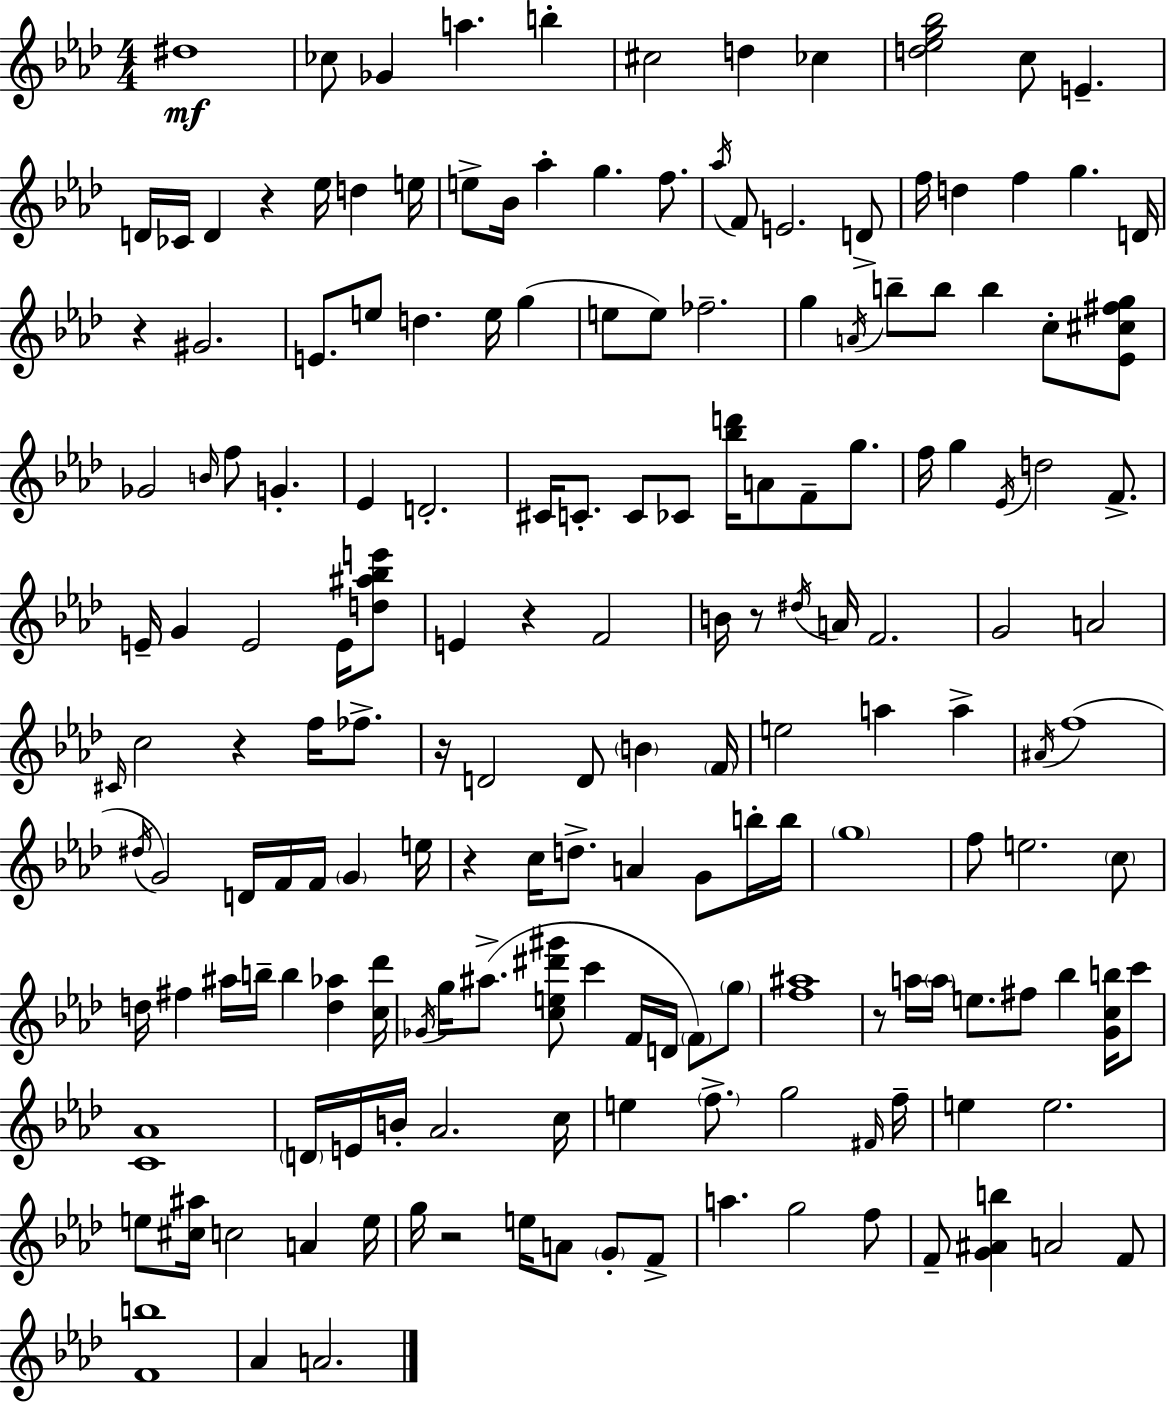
{
  \clef treble
  \numericTimeSignature
  \time 4/4
  \key f \minor
  dis''1\mf | ces''8 ges'4 a''4. b''4-. | cis''2 d''4 ces''4 | <d'' ees'' g'' bes''>2 c''8 e'4.-- | \break d'16 ces'16 d'4 r4 ees''16 d''4 e''16 | e''8-> bes'16 aes''4-. g''4. f''8. | \acciaccatura { aes''16 } f'8 e'2. d'8-> | f''16 d''4 f''4 g''4. d'16 | \break r4 gis'2. | e'8. e''8 d''4. e''16 g''4( | e''8 e''8) fes''2.-- | g''4 \acciaccatura { a'16 } b''8-- b''8 b''4 c''8-. <ees' cis'' fis'' g''>8 | \break ges'2 \grace { b'16 } f''8 g'4.-. | ees'4 d'2.-. | cis'16 c'8.-. c'8 ces'8 <bes'' d'''>16 a'8 f'8-- g''8. | f''16 g''4 \acciaccatura { ees'16 } d''2 f'8.-> | \break e'16-- g'4 e'2 e'16 <d'' ais'' bes'' e'''>8 | e'4 r4 f'2 | b'16 r8 \acciaccatura { dis''16 } a'16 f'2. | g'2 a'2 | \break \grace { cis'16 } c''2 r4 f''16 fes''8.-> | r16 d'2 d'8 \parenthesize b'4 \parenthesize f'16 | e''2 a''4 a''4-> | \acciaccatura { ais'16 } f''1( | \break \acciaccatura { dis''16 } g'2) d'16 f'16 f'16 \parenthesize g'4 e''16 | r4 c''16 d''8.-> a'4 g'8 b''16-. b''16 | \parenthesize g''1 | f''8 e''2. \parenthesize c''8 | \break d''16 fis''4 ais''16 b''16-- b''4 <d'' aes''>4 <c'' des'''>16 | \acciaccatura { ges'16 } g''16 ais''8.->( <c'' e'' dis''' gis'''>8 c'''4 f'16 d'16 \parenthesize f'8) \parenthesize g''8 | <f'' ais''>1 | r8 a''16 \parenthesize a''16 e''8. fis''8 bes''4 <g' c'' b''>16 c'''8 | \break <c' aes'>1 | \parenthesize d'16 e'16 b'16-. aes'2. c''16 | e''4 \parenthesize f''8.-> g''2 \grace { fis'16 } f''16-- | e''4 e''2. | \break e''8 <cis'' ais''>16 c''2 a'4 e''16 | g''16 r2 e''16 a'8 \parenthesize g'8-. f'8-> | a''4. g''2 f''8 | f'8-- <g' ais' b''>4 a'2 f'8 | \break <f' b''>1 | aes'4 a'2. | \bar "|."
}